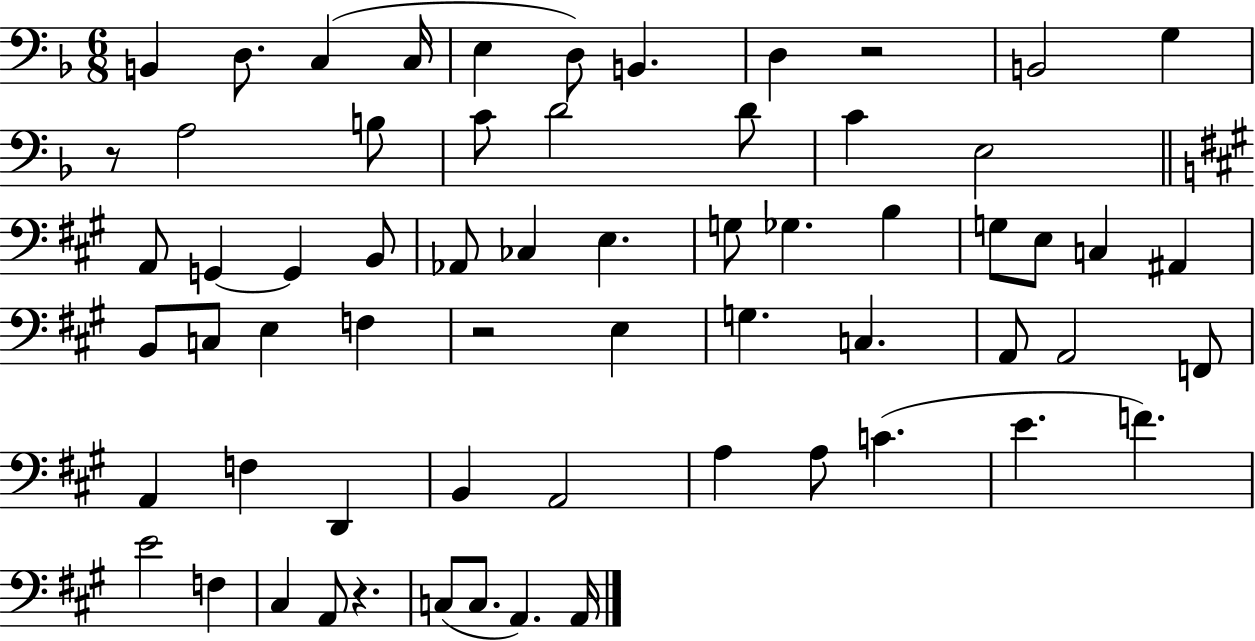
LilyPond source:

{
  \clef bass
  \numericTimeSignature
  \time 6/8
  \key f \major
  b,4 d8. c4( c16 | e4 d8) b,4. | d4 r2 | b,2 g4 | \break r8 a2 b8 | c'8 d'2 d'8 | c'4 e2 | \bar "||" \break \key a \major a,8 g,4~ g,4 b,8 | aes,8 ces4 e4. | g8 ges4. b4 | g8 e8 c4 ais,4 | \break b,8 c8 e4 f4 | r2 e4 | g4. c4. | a,8 a,2 f,8 | \break a,4 f4 d,4 | b,4 a,2 | a4 a8 c'4.( | e'4. f'4.) | \break e'2 f4 | cis4 a,8 r4. | c8( c8. a,4.) a,16 | \bar "|."
}